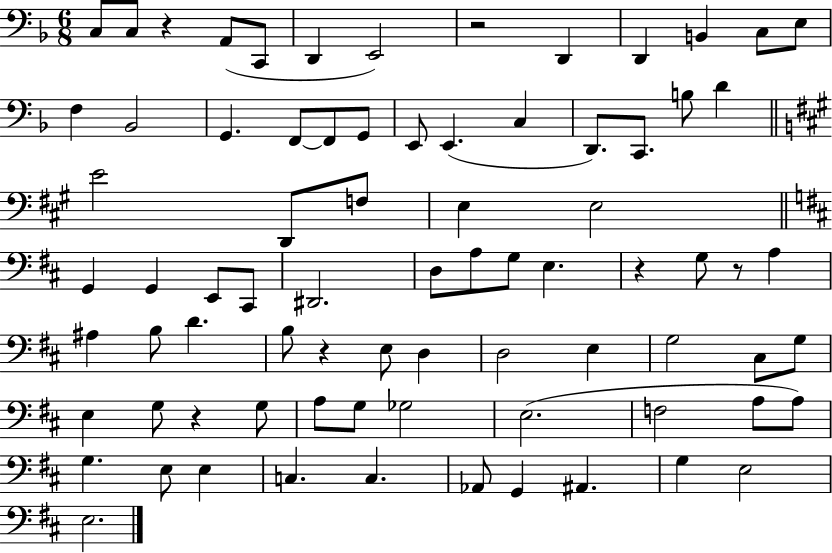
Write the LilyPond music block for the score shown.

{
  \clef bass
  \numericTimeSignature
  \time 6/8
  \key f \major
  c8 c8 r4 a,8( c,8 | d,4 e,2) | r2 d,4 | d,4 b,4 c8 e8 | \break f4 bes,2 | g,4. f,8~ f,8 g,8 | e,8 e,4.( c4 | d,8.) c,8. b8 d'4 | \break \bar "||" \break \key a \major e'2 d,8 f8 | e4 e2 | \bar "||" \break \key d \major g,4 g,4 e,8 cis,8 | dis,2. | d8 a8 g8 e4. | r4 g8 r8 a4 | \break ais4 b8 d'4. | b8 r4 e8 d4 | d2 e4 | g2 cis8 g8 | \break e4 g8 r4 g8 | a8 g8 ges2 | e2.( | f2 a8 a8) | \break g4. e8 e4 | c4. c4. | aes,8 g,4 ais,4. | g4 e2 | \break e2. | \bar "|."
}